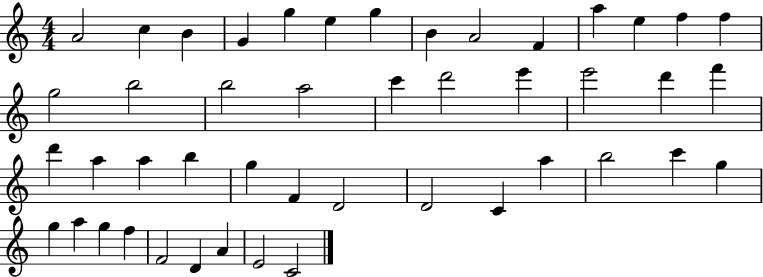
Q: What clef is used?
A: treble